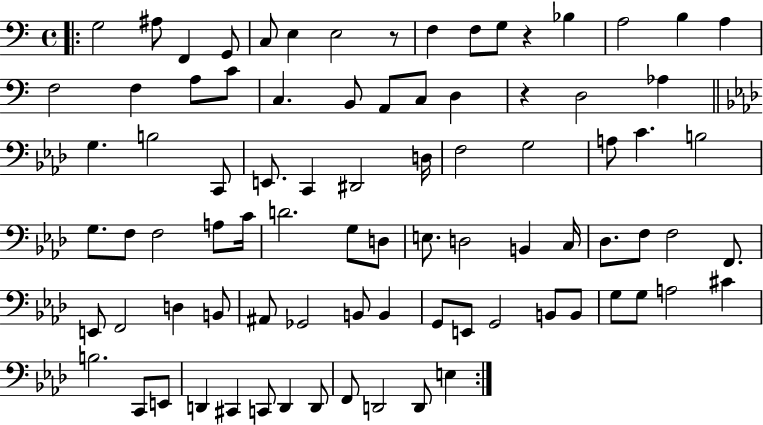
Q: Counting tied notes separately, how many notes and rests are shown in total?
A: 85